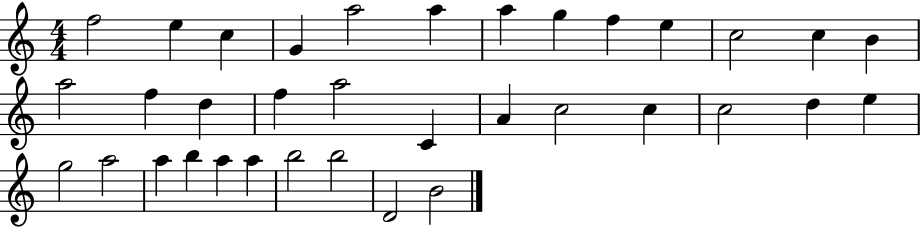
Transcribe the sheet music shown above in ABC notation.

X:1
T:
M:4/4
L:1/8
K:C
f4 e2 c2 | G2 a4 a2 | a2 g2 f2 e2 | c4 c2 B2 |
a4 f2 d2 | f2 a4 C2 | A2 c4 c2 | c4 d2 e2 |
g4 a4 | a2 b2 a2 a2 | b4 b4 | D4 B4 |]